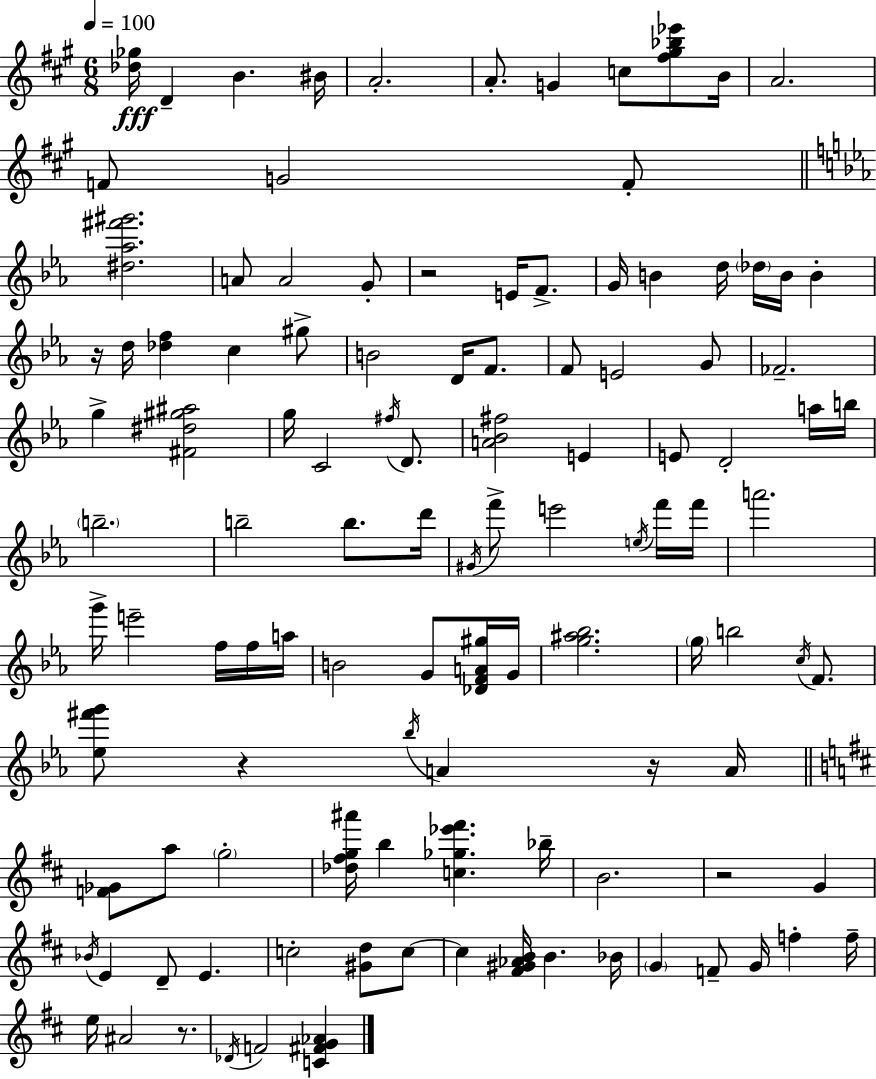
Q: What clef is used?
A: treble